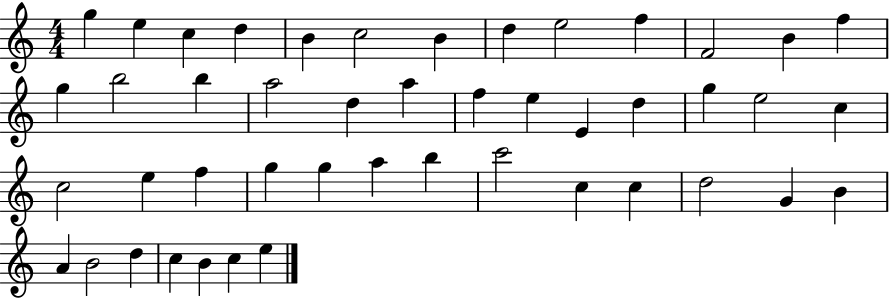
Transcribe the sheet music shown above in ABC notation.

X:1
T:
M:4/4
L:1/8
K:C
g2 e2 c2 d2 | B2 c4 B2 | d2 e4 f2 | F4 B2 f2 |
g2 b4 b2 | a4 d2 a2 | f2 e2 E2 d2 | g2 e4 c2 |
c4 e2 f2 | g2 g2 a2 b2 | c'4 c2 c2 | d4 G2 B2 |
A2 B4 d2 | c2 B2 c2 e2 |]